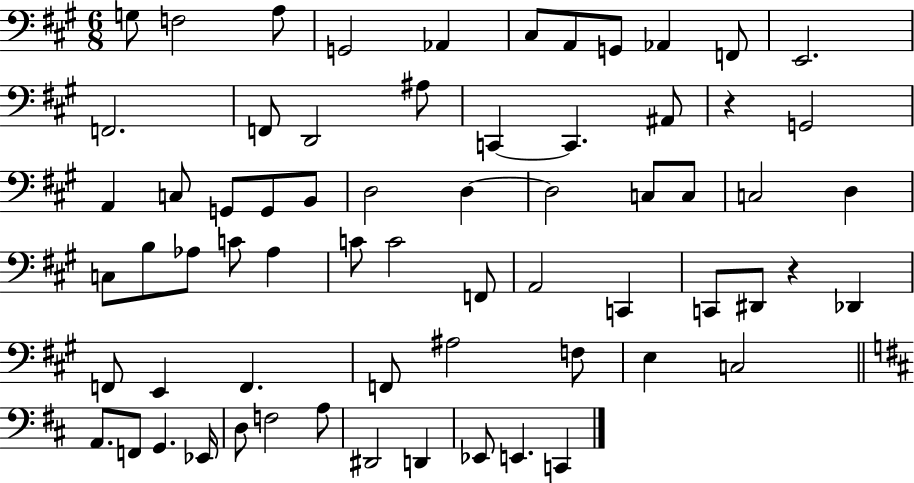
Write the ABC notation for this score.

X:1
T:
M:6/8
L:1/8
K:A clef=bass
=G, =F,4 A, | =G,,4 _A,,2 | C, A,, =G,, _A,,2 =F,, | E,,6 |
=F,,6 | =F,, D,,4 ^A, | =C,,2- =C,,3 ^A,, | z2 =G,,4 |
A,,2 =C, =G,, =G,, B,, | D,4 D,2- | D,4 =C, =C, | =C,4 D,2 |
=C, B, _A, =C _A,2 | =C =C4 =F,, | A,,4 =C,,2 | =C,, ^D,, z2 _D,,2 |
=F,, E,,2 =F,,3 | =F,, ^A,4 =F, | E,2 =C,4 ||
K:D clef=bass
A,,3/2 =F,, G,,3 _E,,/2 | D, =F,4 A, | ^D,,4 =D,,2 | _E,, =E,,3 =C,,2 |]